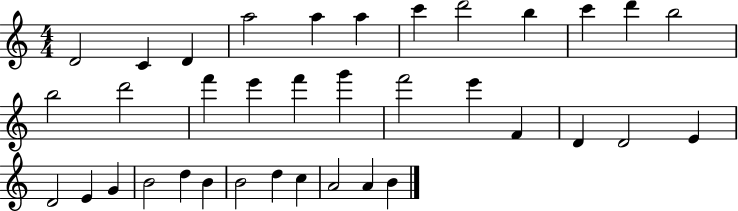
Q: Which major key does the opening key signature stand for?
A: C major